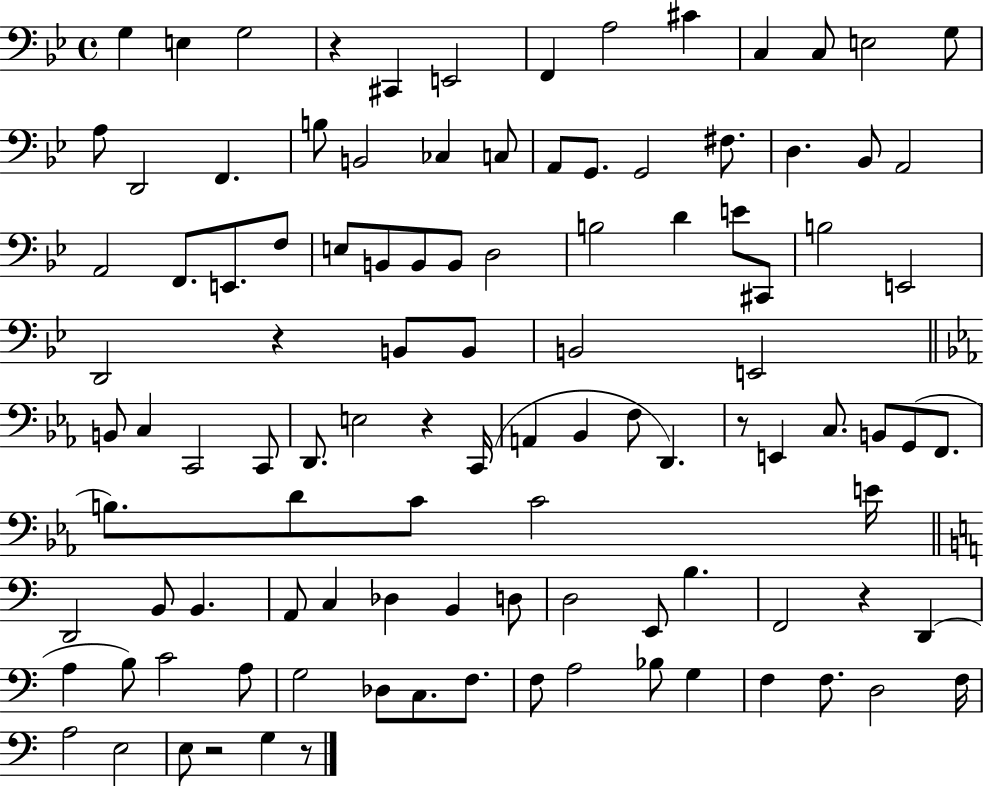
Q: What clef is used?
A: bass